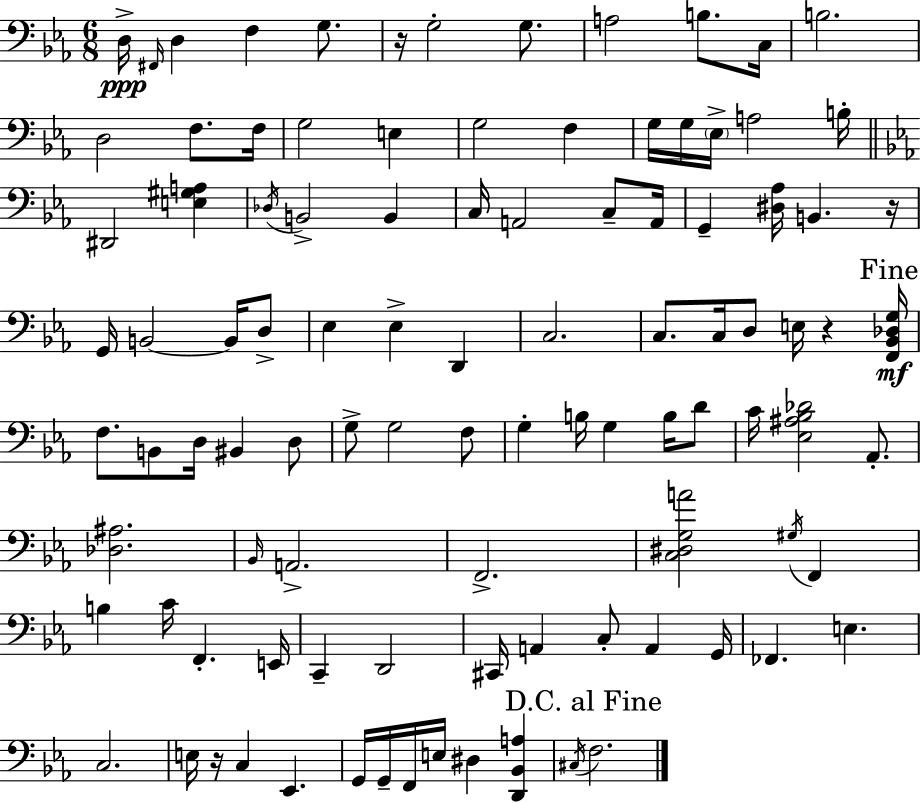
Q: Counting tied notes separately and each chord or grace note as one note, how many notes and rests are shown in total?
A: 100